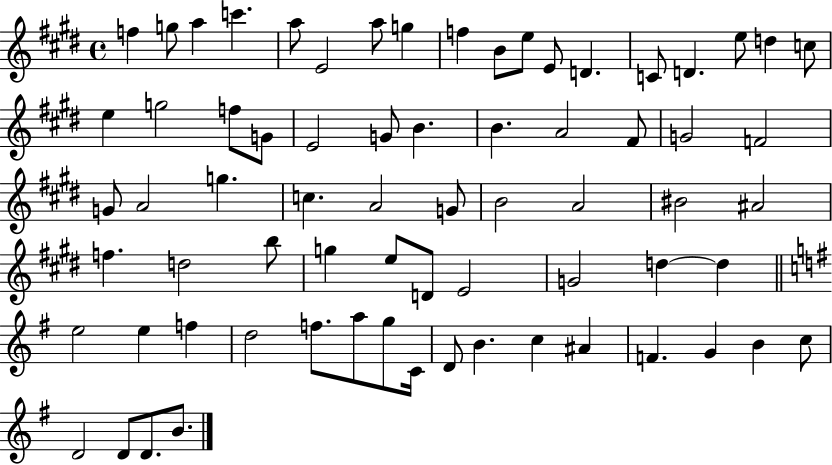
F5/q G5/e A5/q C6/q. A5/e E4/h A5/e G5/q F5/q B4/e E5/e E4/e D4/q. C4/e D4/q. E5/e D5/q C5/e E5/q G5/h F5/e G4/e E4/h G4/e B4/q. B4/q. A4/h F#4/e G4/h F4/h G4/e A4/h G5/q. C5/q. A4/h G4/e B4/h A4/h B#4/h A#4/h F5/q. D5/h B5/e G5/q E5/e D4/e E4/h G4/h D5/q D5/q E5/h E5/q F5/q D5/h F5/e. A5/e G5/e C4/s D4/e B4/q. C5/q A#4/q F4/q. G4/q B4/q C5/e D4/h D4/e D4/e. B4/e.